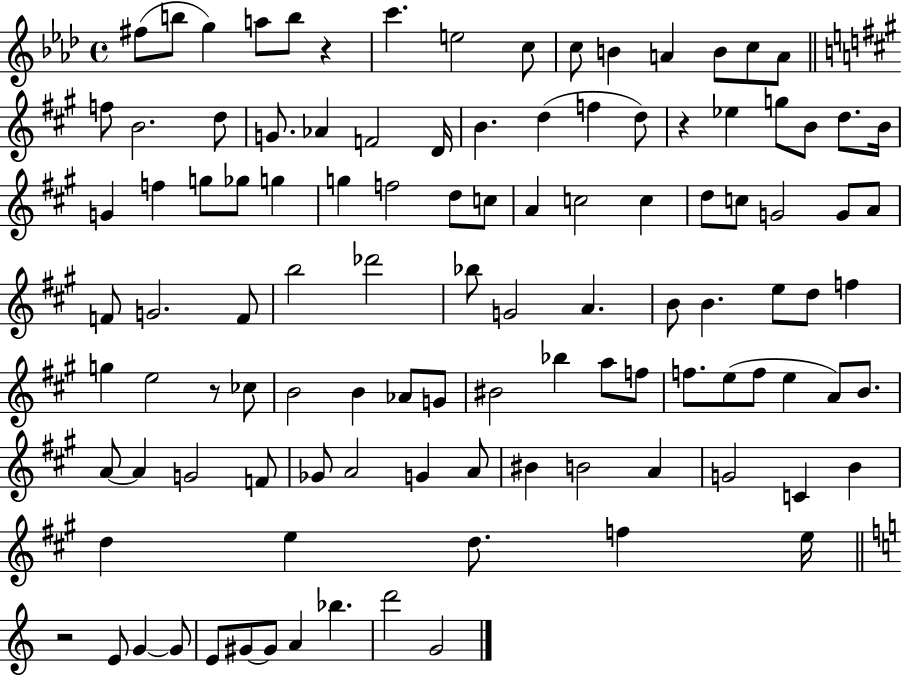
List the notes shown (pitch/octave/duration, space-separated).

F#5/e B5/e G5/q A5/e B5/e R/q C6/q. E5/h C5/e C5/e B4/q A4/q B4/e C5/e A4/e F5/e B4/h. D5/e G4/e. Ab4/q F4/h D4/s B4/q. D5/q F5/q D5/e R/q Eb5/q G5/e B4/e D5/e. B4/s G4/q F5/q G5/e Gb5/e G5/q G5/q F5/h D5/e C5/e A4/q C5/h C5/q D5/e C5/e G4/h G4/e A4/e F4/e G4/h. F4/e B5/h Db6/h Bb5/e G4/h A4/q. B4/e B4/q. E5/e D5/e F5/q G5/q E5/h R/e Cb5/e B4/h B4/q Ab4/e G4/e B#4/h Bb5/q A5/e F5/e F5/e. E5/e F5/e E5/q A4/e B4/e. A4/e A4/q G4/h F4/e Gb4/e A4/h G4/q A4/e B#4/q B4/h A4/q G4/h C4/q B4/q D5/q E5/q D5/e. F5/q E5/s R/h E4/e G4/q G4/e E4/e G#4/e G#4/e A4/q Bb5/q. D6/h G4/h